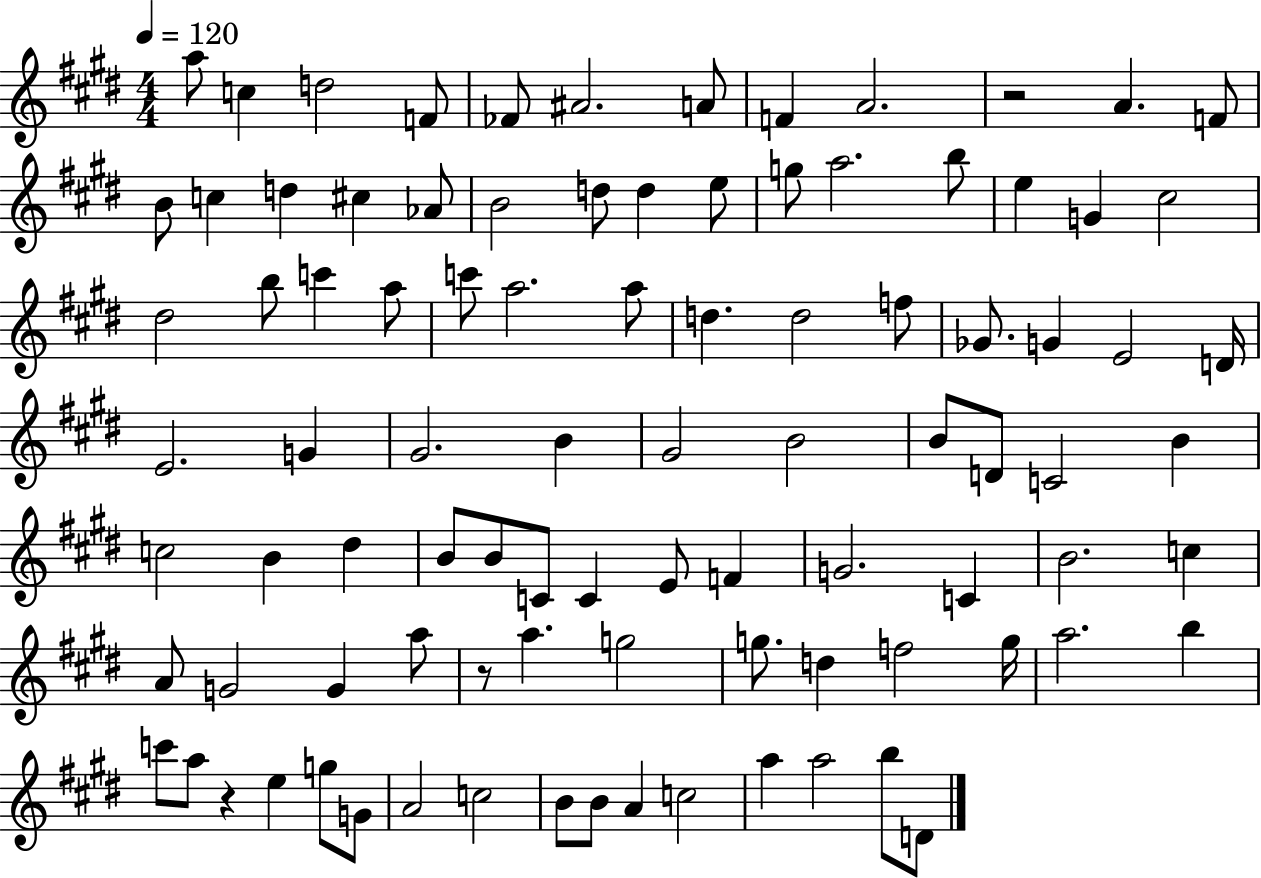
{
  \clef treble
  \numericTimeSignature
  \time 4/4
  \key e \major
  \tempo 4 = 120
  a''8 c''4 d''2 f'8 | fes'8 ais'2. a'8 | f'4 a'2. | r2 a'4. f'8 | \break b'8 c''4 d''4 cis''4 aes'8 | b'2 d''8 d''4 e''8 | g''8 a''2. b''8 | e''4 g'4 cis''2 | \break dis''2 b''8 c'''4 a''8 | c'''8 a''2. a''8 | d''4. d''2 f''8 | ges'8. g'4 e'2 d'16 | \break e'2. g'4 | gis'2. b'4 | gis'2 b'2 | b'8 d'8 c'2 b'4 | \break c''2 b'4 dis''4 | b'8 b'8 c'8 c'4 e'8 f'4 | g'2. c'4 | b'2. c''4 | \break a'8 g'2 g'4 a''8 | r8 a''4. g''2 | g''8. d''4 f''2 g''16 | a''2. b''4 | \break c'''8 a''8 r4 e''4 g''8 g'8 | a'2 c''2 | b'8 b'8 a'4 c''2 | a''4 a''2 b''8 d'8 | \break \bar "|."
}